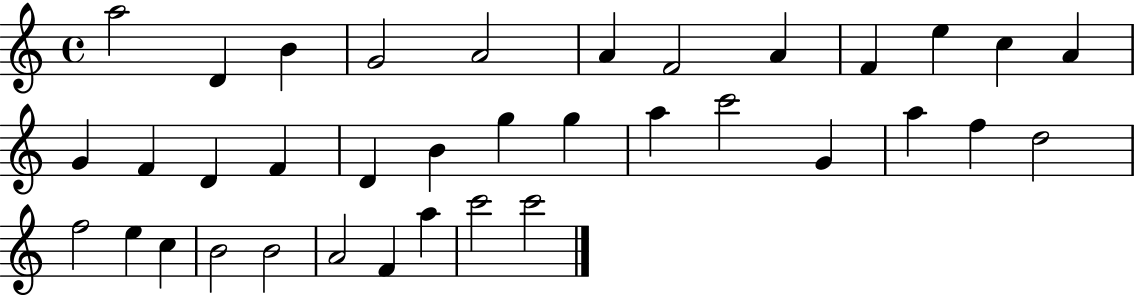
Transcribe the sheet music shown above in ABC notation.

X:1
T:
M:C
L:1/8
K:C
a4 D2 B2 | G4 A4 | A2 F4 A2 | F2 e2 c2 A2 |
G2 F2 D2 F2 | D2 B2 g2 g2 | a2 c'4 G2 | a2 f2 d4 |
f4 e2 c2 | B4 B4 | A4 F2 a2 | c'4 c'4 |]